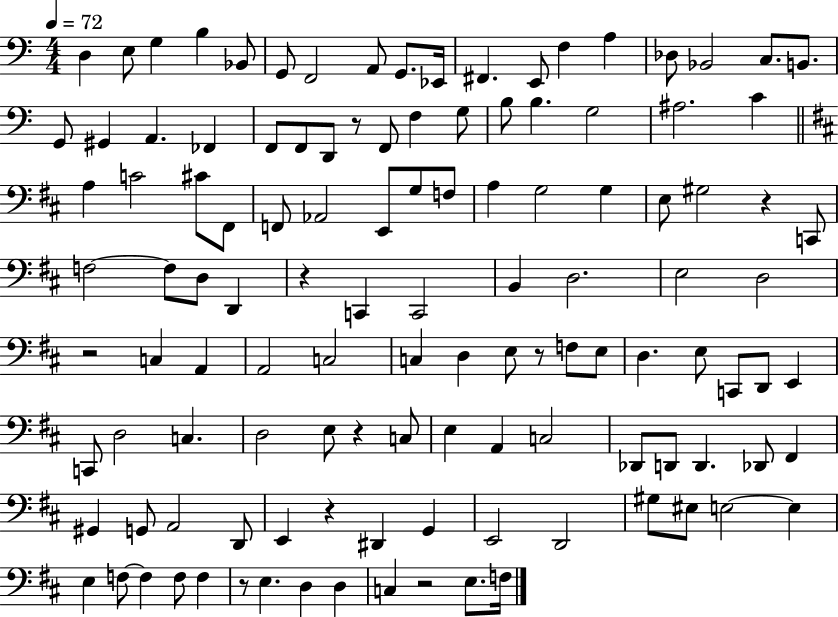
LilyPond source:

{
  \clef bass
  \numericTimeSignature
  \time 4/4
  \key c \major
  \tempo 4 = 72
  d4 e8 g4 b4 bes,8 | g,8 f,2 a,8 g,8. ees,16 | fis,4. e,8 f4 a4 | des8 bes,2 c8. b,8. | \break g,8 gis,4 a,4. fes,4 | f,8 f,8 d,8 r8 f,8 f4 g8 | b8 b4. g2 | ais2. c'4 | \break \bar "||" \break \key d \major a4 c'2 cis'8 fis,8 | f,8 aes,2 e,8 g8 f8 | a4 g2 g4 | e8 gis2 r4 c,8 | \break f2~ f8 d8 d,4 | r4 c,4 c,2 | b,4 d2. | e2 d2 | \break r2 c4 a,4 | a,2 c2 | c4 d4 e8 r8 f8 e8 | d4. e8 c,8 d,8 e,4 | \break c,8 d2 c4. | d2 e8 r4 c8 | e4 a,4 c2 | des,8 d,8 d,4. des,8 fis,4 | \break gis,4 g,8 a,2 d,8 | e,4 r4 dis,4 g,4 | e,2 d,2 | gis8 eis8 e2~ e4 | \break e4 f8~ f4 f8 f4 | r8 e4. d4 d4 | c4 r2 e8. f16 | \bar "|."
}